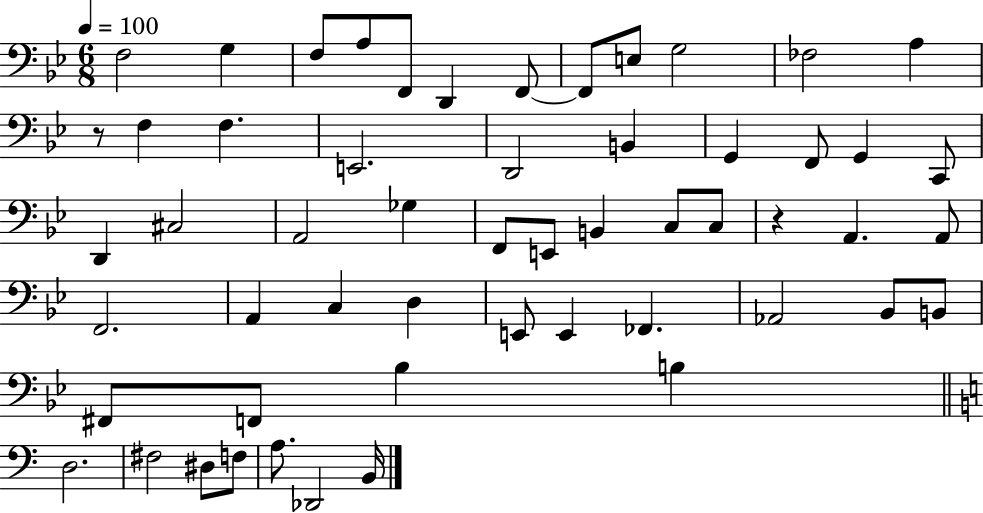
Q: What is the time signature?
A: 6/8